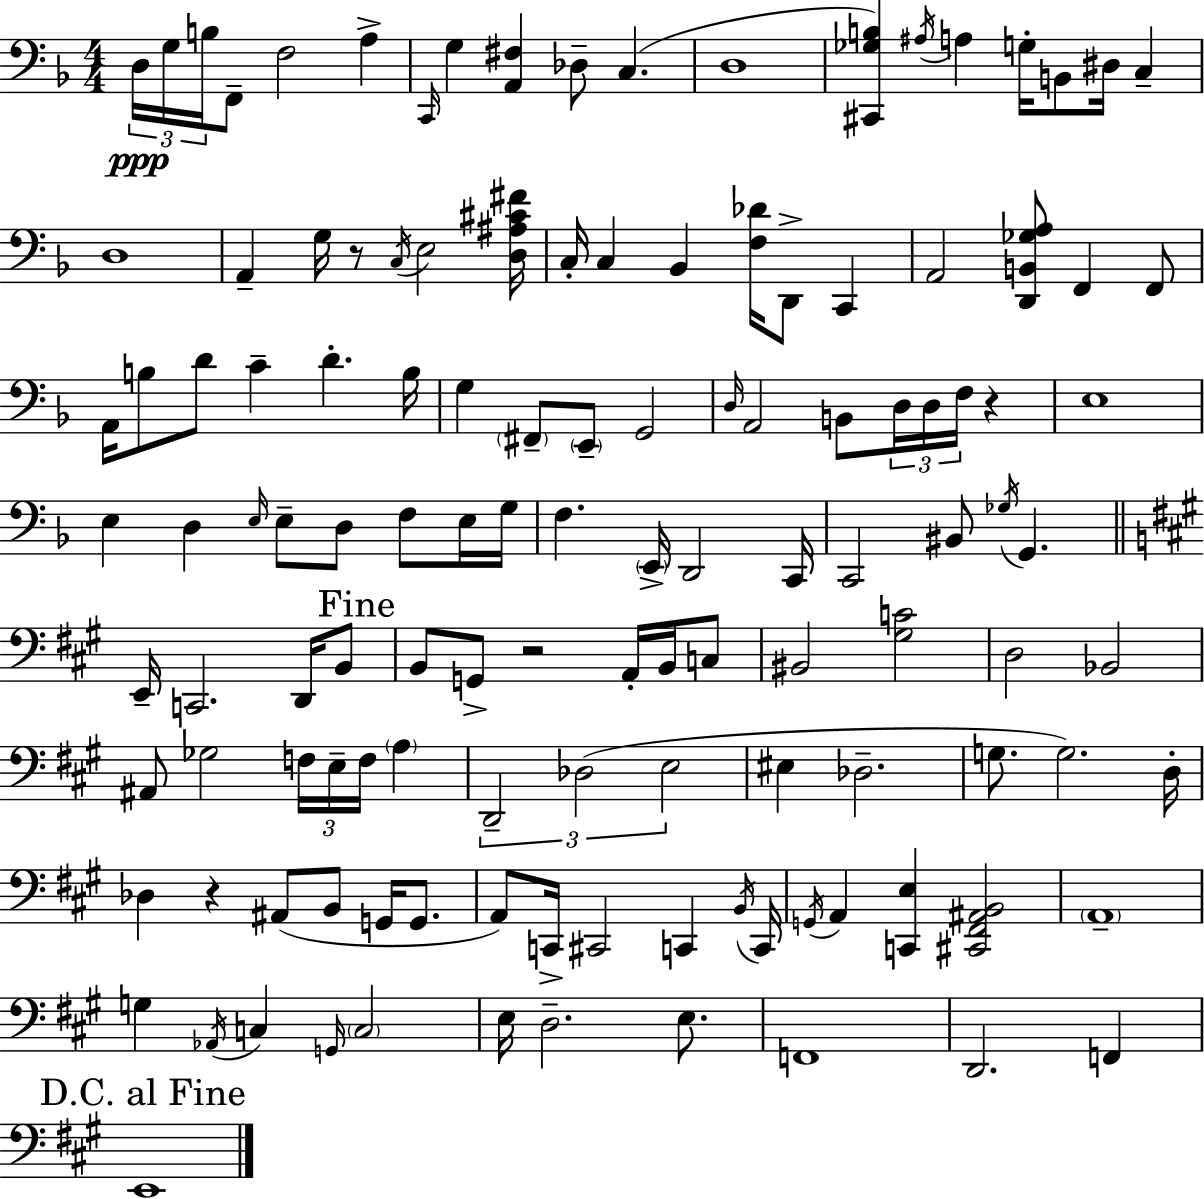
3(D3/s G3/s B3/s) F2/e F3/h A3/q {C2/s} G3/q [A2,F#3]/q Db3/e C3/q. D3/w [C#2,Gb3,B3]/q {A#3/s} A3/q G3/s B2/e D#3/s C3/q D3/w A2/q G3/s R/e {C3/s} E3/h [D3,A#3,C#4,F#4]/s C3/s C3/q Bb2/q [F3,Db4]/s D2/e C2/q A2/h [D2,B2,Gb3,A3]/e F2/q F2/e A2/s B3/e D4/e C4/q D4/q. B3/s G3/q F#2/e E2/e G2/h {D3/s} A2/h B2/e 3(D3/s D3/s F3/s) R/q E3/w E3/q D3/q {E3/s} E3/e D3/e F3/e E3/s G3/s F3/q. E2/s D2/h C2/s C2/h B#2/e {Gb3/s} G2/q. E2/s C2/h. D2/s B2/e B2/e G2/e R/h A2/s B2/s C3/e B#2/h [G#3,C4]/h D3/h Bb2/h A#2/e Gb3/h 3(F3/s E3/s F3/s) A3/q 3(D2/h Db3/h E3/h) E#3/q Db3/h. G3/e. G3/h. D3/s Db3/q R/q A#2/e B2/e G2/s G2/e. A2/e C2/s C#2/h C2/q {B2/s} C2/s {G2/s} A2/q [C2,E3]/q [C#2,F#2,A#2,B2]/h A2/w G3/q {Ab2/s} C3/q {G2/s} C3/h E3/s D3/h. E3/e. F2/w D2/h. F2/q E2/w